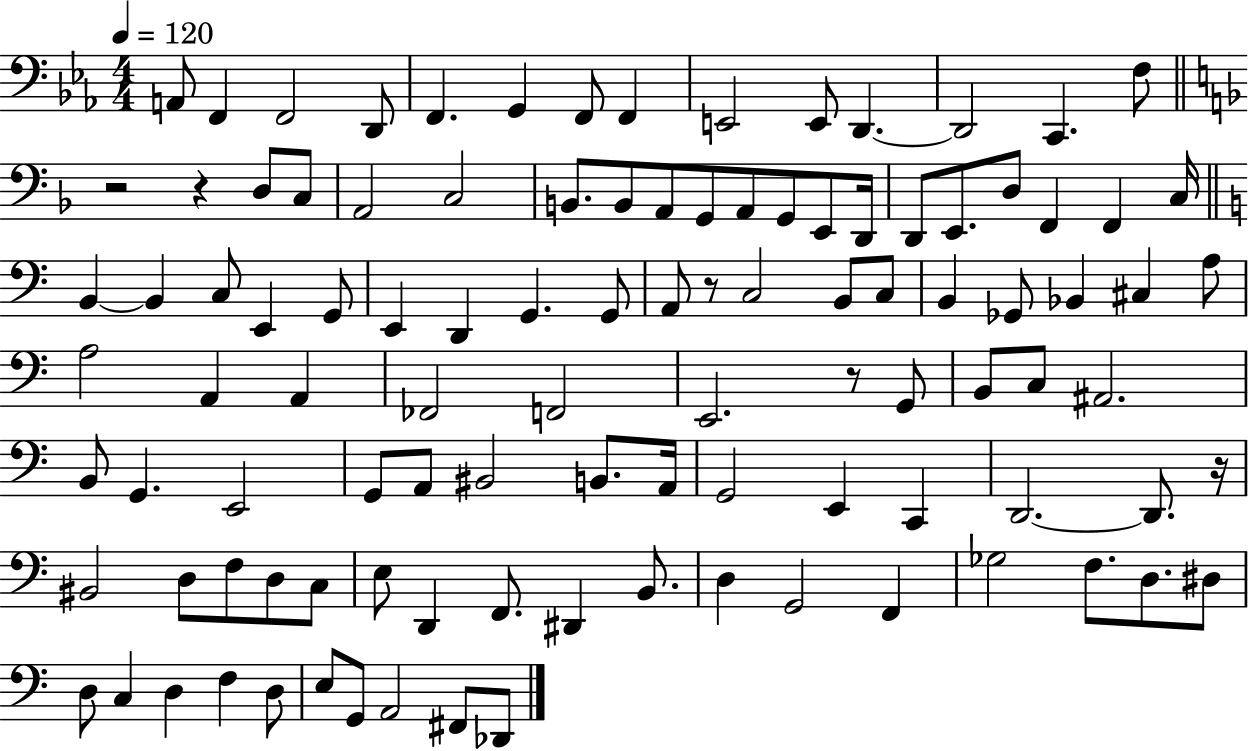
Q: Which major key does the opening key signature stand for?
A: Eb major